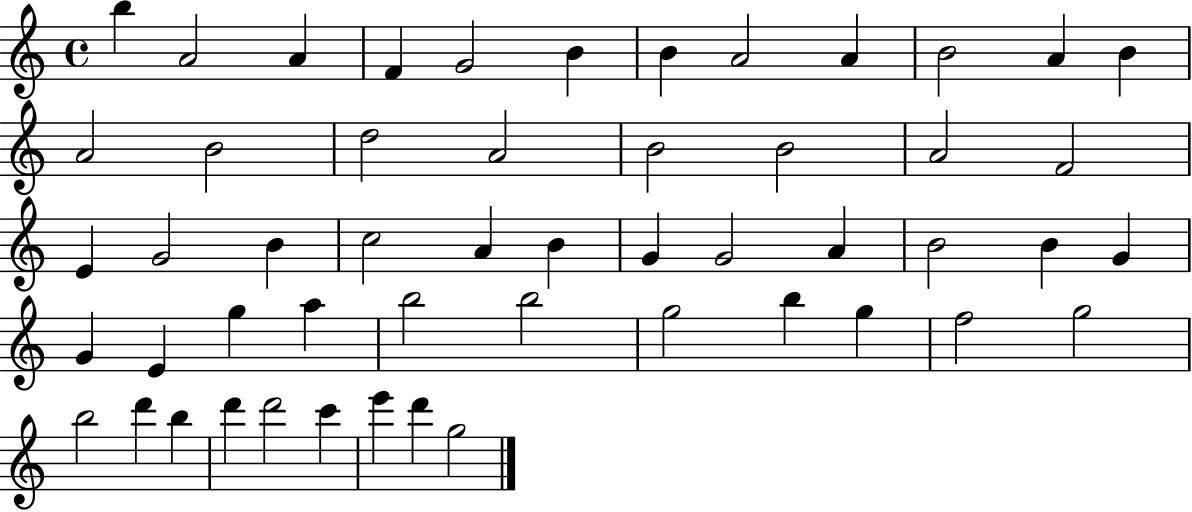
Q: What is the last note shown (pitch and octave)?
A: G5